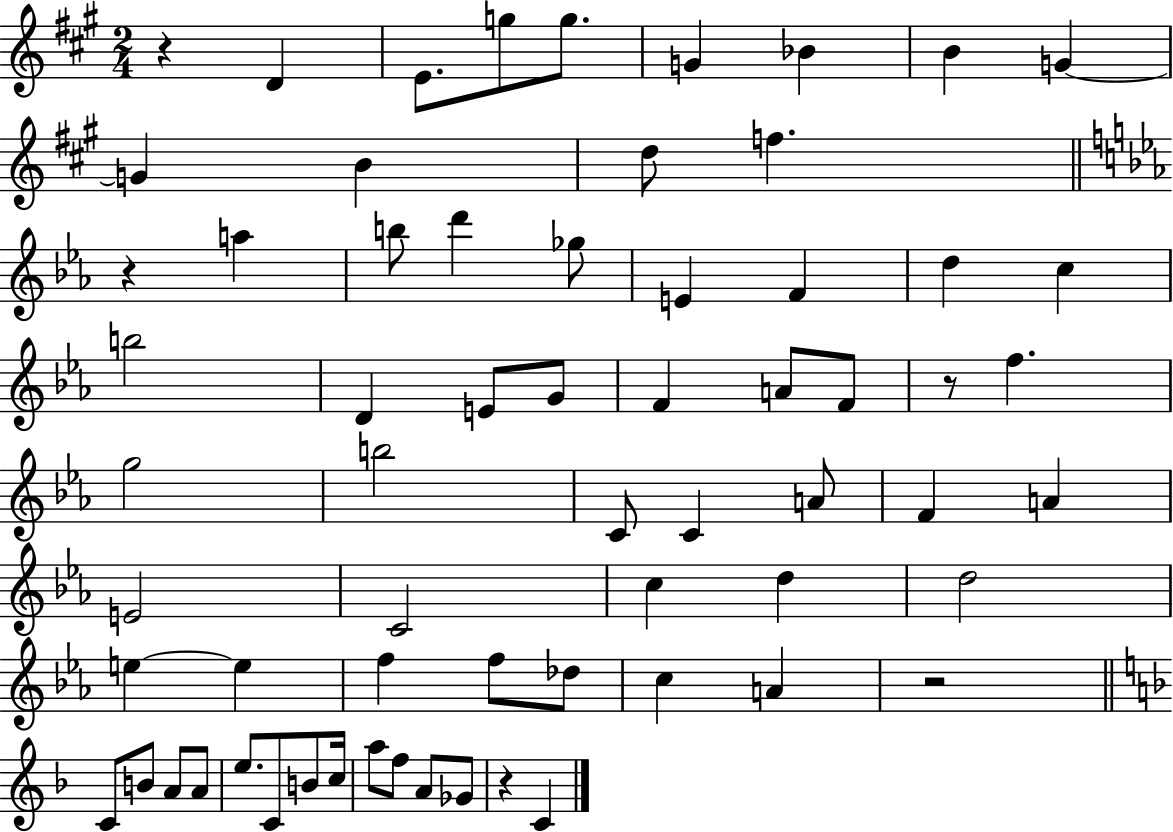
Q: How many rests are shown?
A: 5